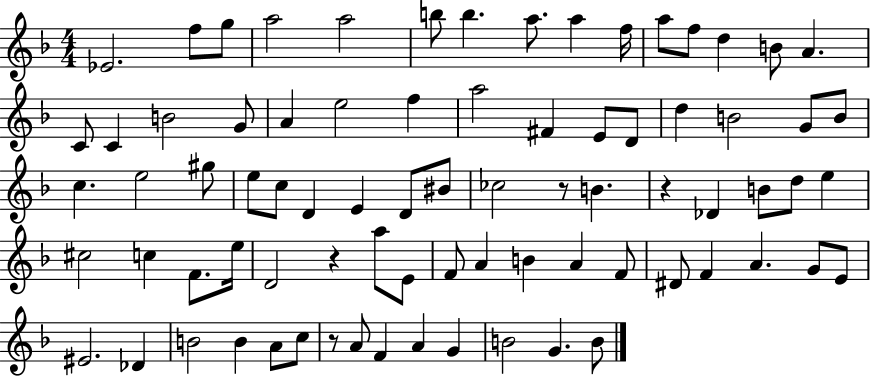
X:1
T:
M:4/4
L:1/8
K:F
_E6 f g | a4 a4 | =b =b3 a3/2 a2 f/2 | a f d2 =B A3 |
C C2 =B4 G | A2 e4 f2 | a4 ^F2 E D | d2 =B4 G =B |
c3 e4 ^g | e c D2 E2 D ^B | _c4 z =B3 | z2 _D2 =B =d e2 |
^c4 =c2 F3/2 e/2 | D4 z2 a E | F A2 =B2 A2 F | ^D F2 A3 G E |
^E6 _D2 | =B4 =B2 A c | z A F2 A2 G2 | =B4 G3 =B |]